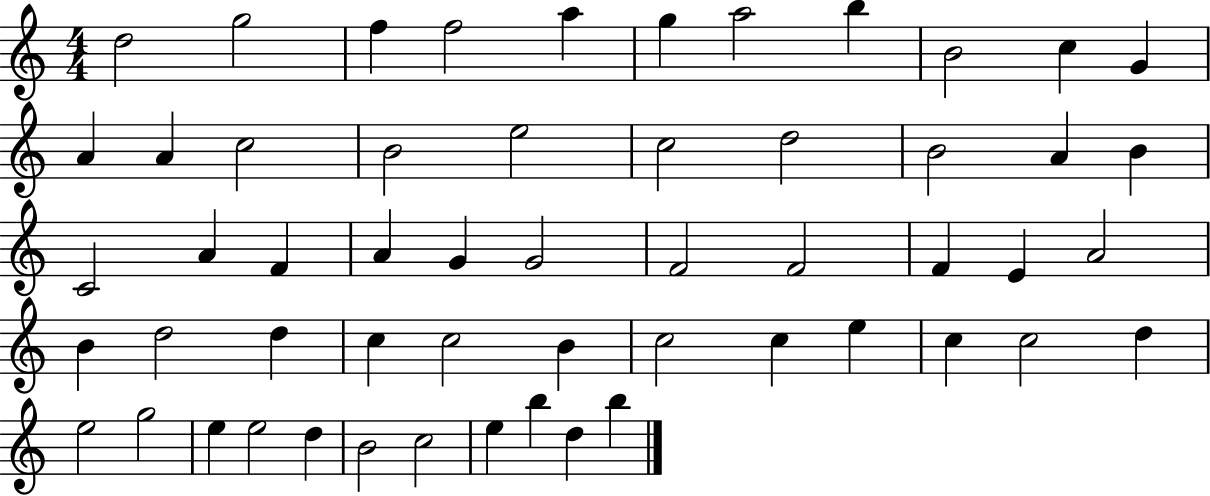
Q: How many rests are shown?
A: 0